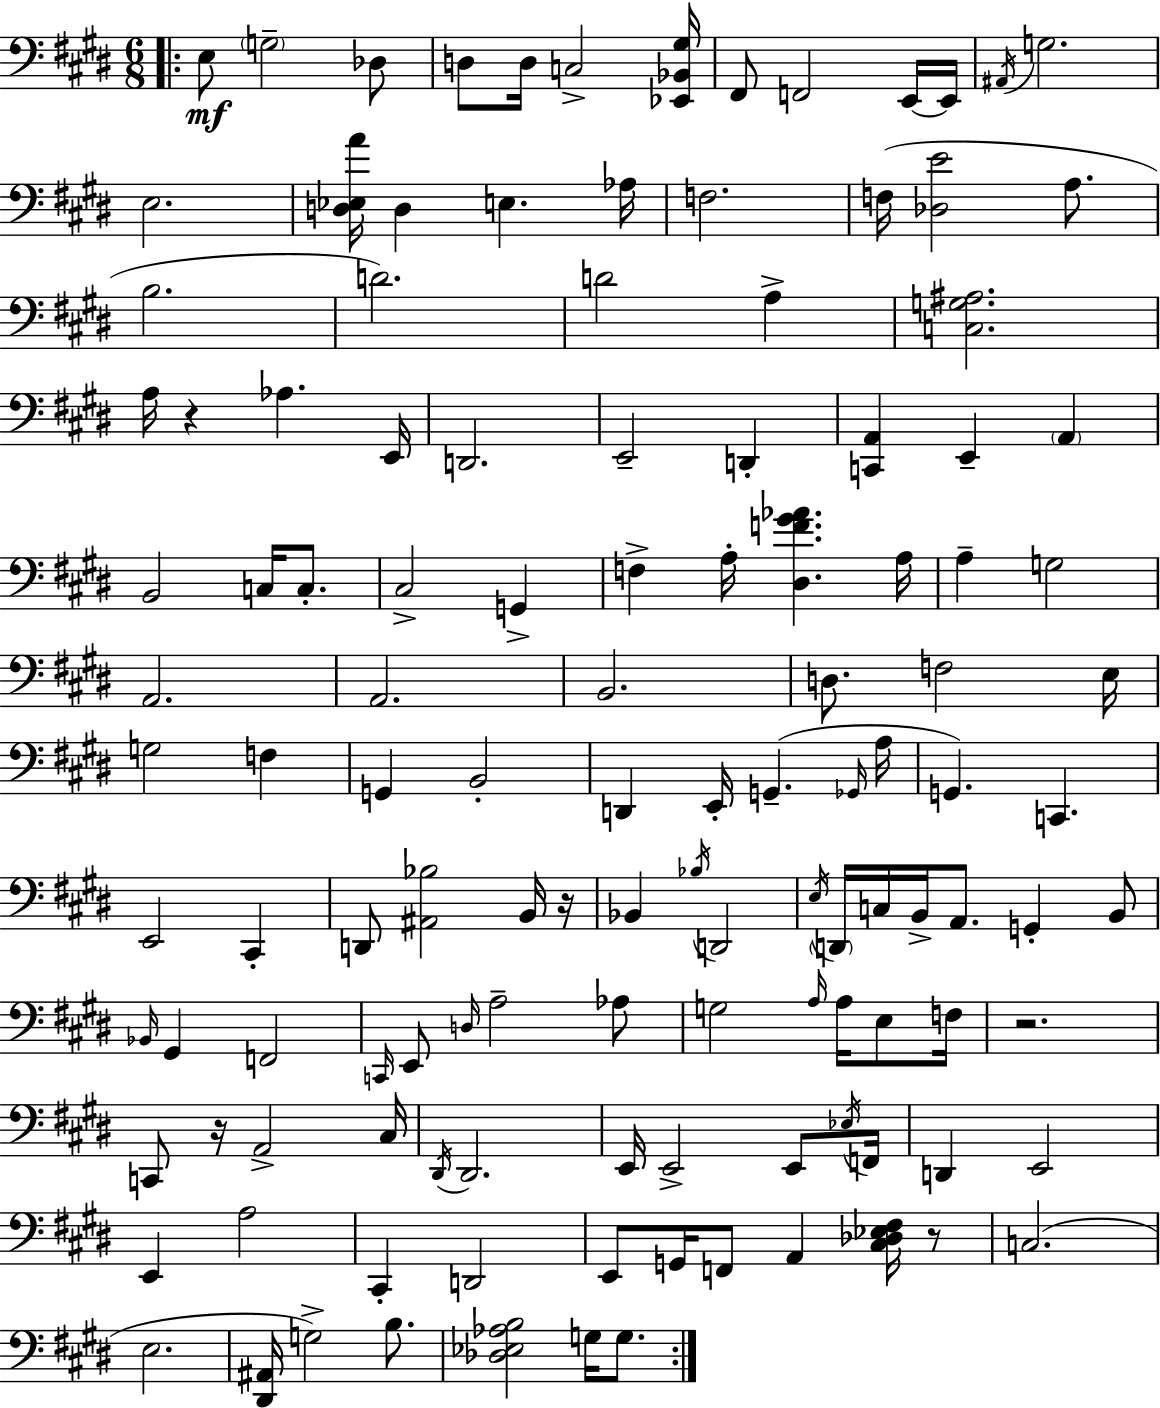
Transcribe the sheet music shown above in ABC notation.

X:1
T:
M:6/8
L:1/8
K:E clef=bass
|: !mf!E, !tenuto!=G,4 _D, | =D, =D,/2 !accent!=C,4 [_E,,_B,,G,]/2 | F,, =F,,4 E,,/2- E,,/2 | {/^A,,/2} =G,6 |
E,6 | [=D,_E,A]/2 =D,2 =E,3 _A,/2 | =F,6 | (=F,/2 [_D,E]4 A,3/2 |
B,6 | =D6) | =D4 !accent!A,2 | [=C,=G,^A,]6 |
A,/2 z2 _A,3 E,,/2 | =D,,6 | !tenuto!E,,4 .=D,,2 | [=C,,A,,]2 !tenuto!E,,2 A,,2 |
B,,4 =C,/2 .=C,3/2 | !accent!C,4 !accent!=G,,2 | !accent!=F,2 .A,/2 [D,=FG_A]3 =A,/2 | !tenuto!A,2 =G,4 |
A,,6 | A,,6 | B,,6 | =D,3/2 =F,4 E,/2 |
=G,4 =F,2 | =G,,2 .B,,4 | =D,,2 .E,,/2 (!tenuto!=G,,3 {_G,,/2} A,/2 | =G,,3) =C,,3 |
E,,4 .C,,2 | =D,, [^A,,_B,]4 =B,,/2 z/2 | _B,,2 {/_B,/2} =D,,4 | {/E,/2} =D,,/2 =C,/2 !accent!B,,/2 A,,3/2 .=G,,2 B,, |
{_B,,/2} G,,2 =F,,4 | {=C,,/2} E,, {=D,/2} !tenuto!A,4 _A, | =G,4 {A,/2} A,/2 E, =F,/2 | z6 |
=C,, z/2 !accent!A,,4 ^C,/2 | {/D,,/2} D,,6 | E,,/2 !accent!E,,4 E,, {/_E,/2} =F,,/2 | =D,,2 E,,4 |
E,,2 A,4 | .C,,2 =D,,4 | E,, =G,,/2 =F,, A,,2 [C,_D,_E,^F,]/2 z | (=C,6 |
E,6 | [D,,^A,,]/2 !accent!=G,4) B,3/2 | [_D,_E,_A,B,]4 =G,/2 =G,3/2 :|